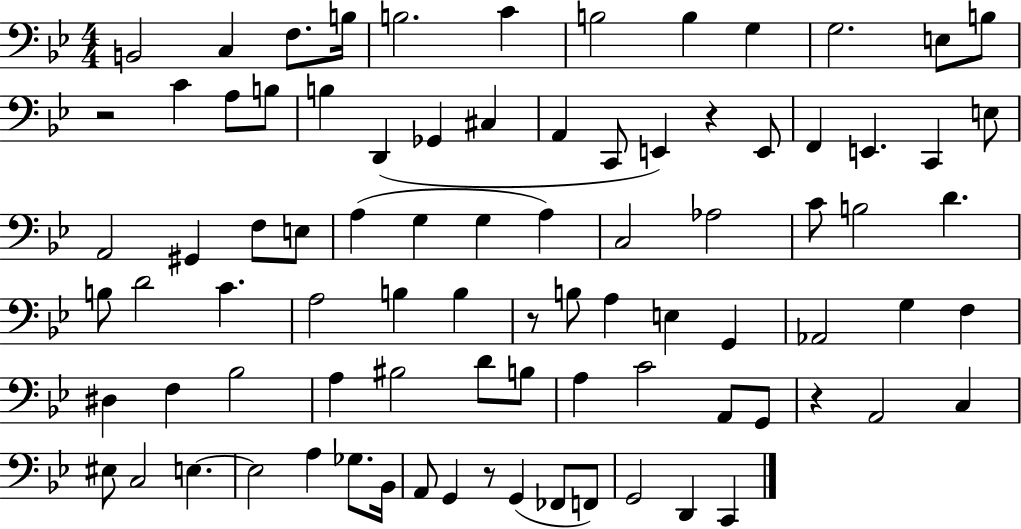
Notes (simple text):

B2/h C3/q F3/e. B3/s B3/h. C4/q B3/h B3/q G3/q G3/h. E3/e B3/e R/h C4/q A3/e B3/e B3/q D2/q Gb2/q C#3/q A2/q C2/e E2/q R/q E2/e F2/q E2/q. C2/q E3/e A2/h G#2/q F3/e E3/e A3/q G3/q G3/q A3/q C3/h Ab3/h C4/e B3/h D4/q. B3/e D4/h C4/q. A3/h B3/q B3/q R/e B3/e A3/q E3/q G2/q Ab2/h G3/q F3/q D#3/q F3/q Bb3/h A3/q B#3/h D4/e B3/e A3/q C4/h A2/e G2/e R/q A2/h C3/q E#3/e C3/h E3/q. E3/h A3/q Gb3/e. Bb2/s A2/e G2/q R/e G2/q Fb2/e F2/e G2/h D2/q C2/q